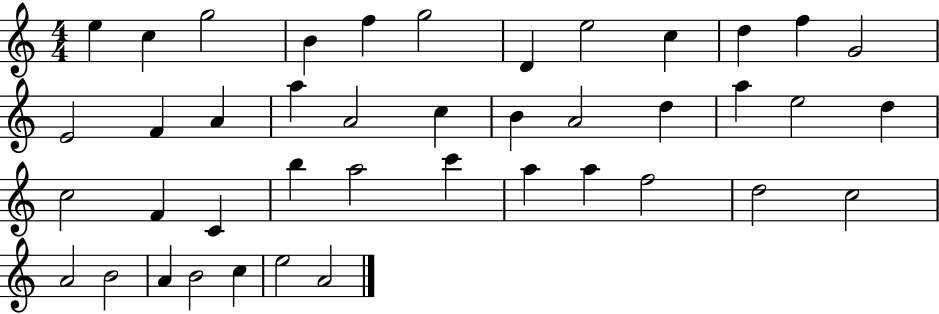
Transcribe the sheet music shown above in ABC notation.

X:1
T:
M:4/4
L:1/8
K:C
e2 c2 g4 | B2 f2 g4 | D2 e4 c2 | d2 f2 G4 |
E4 F2 A2 | a2 A4 c2 | B2 A4 d2 | a2 e4 d2 |
c4 F2 C2 | b2 a4 c'2 | a2 a2 f4 | d4 c4 |
A4 B4 | A2 B4 c2 | e4 A4 |]